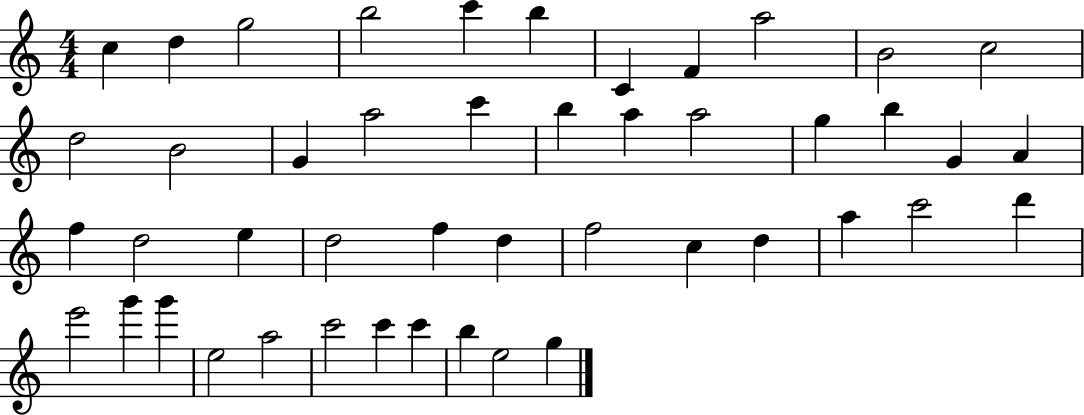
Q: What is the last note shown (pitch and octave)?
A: G5